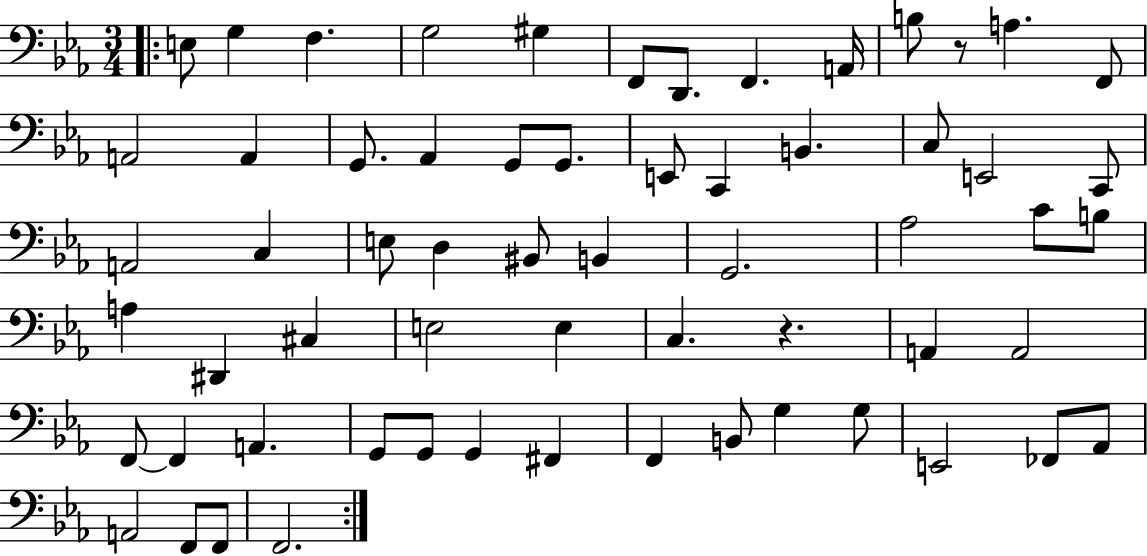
E3/e G3/q F3/q. G3/h G#3/q F2/e D2/e. F2/q. A2/s B3/e R/e A3/q. F2/e A2/h A2/q G2/e. Ab2/q G2/e G2/e. E2/e C2/q B2/q. C3/e E2/h C2/e A2/h C3/q E3/e D3/q B#2/e B2/q G2/h. Ab3/h C4/e B3/e A3/q D#2/q C#3/q E3/h E3/q C3/q. R/q. A2/q A2/h F2/e F2/q A2/q. G2/e G2/e G2/q F#2/q F2/q B2/e G3/q G3/e E2/h Fb2/e Ab2/e A2/h F2/e F2/e F2/h.